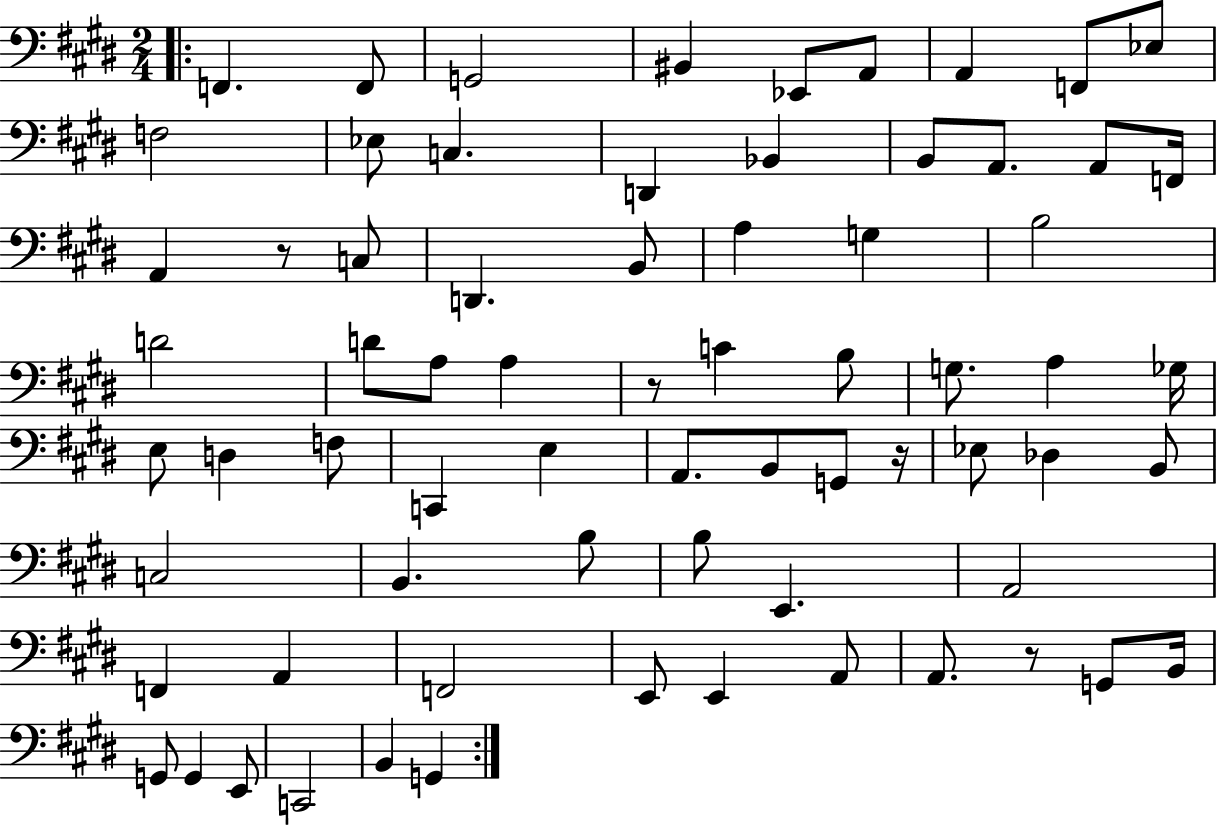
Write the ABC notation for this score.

X:1
T:
M:2/4
L:1/8
K:E clef=bass
|: =F,,3 =F,, | =G,,4 | ^B,,2 _E,, A,, | A,,2 =F,, _E, |
=F,4 | _E, =C,3 | =D,,2 _B,,2 | B,, A,,3/2 A,, =F,,/2 |
A,,2 z =C, | =D,,3 B,, | A,2 =G,2 | B,4 |
=D4 | =D A, A,2 | z =C2 B, | =G,3/2 A,2 _G,/2 |
E, =D,2 =F, | =C,,2 E,2 | A,,3/2 B,, =G,, z/2 | _E, _D,2 B,, |
=C,4 | B,,3 B, | B, E,,3 | A,,4 |
=F,,2 A,,2 | =F,,4 | E,, E,,2 A,, | A,,3/2 z =G,, B,,/2 |
=G,, =G,,2 E,, | =C,,4 | B,,2 =G,,2 :|